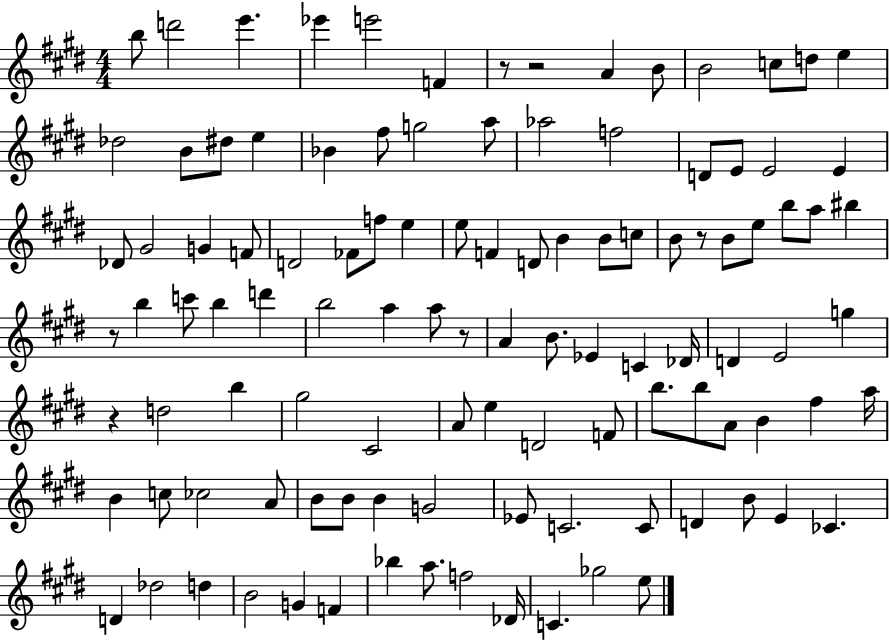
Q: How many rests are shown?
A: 6